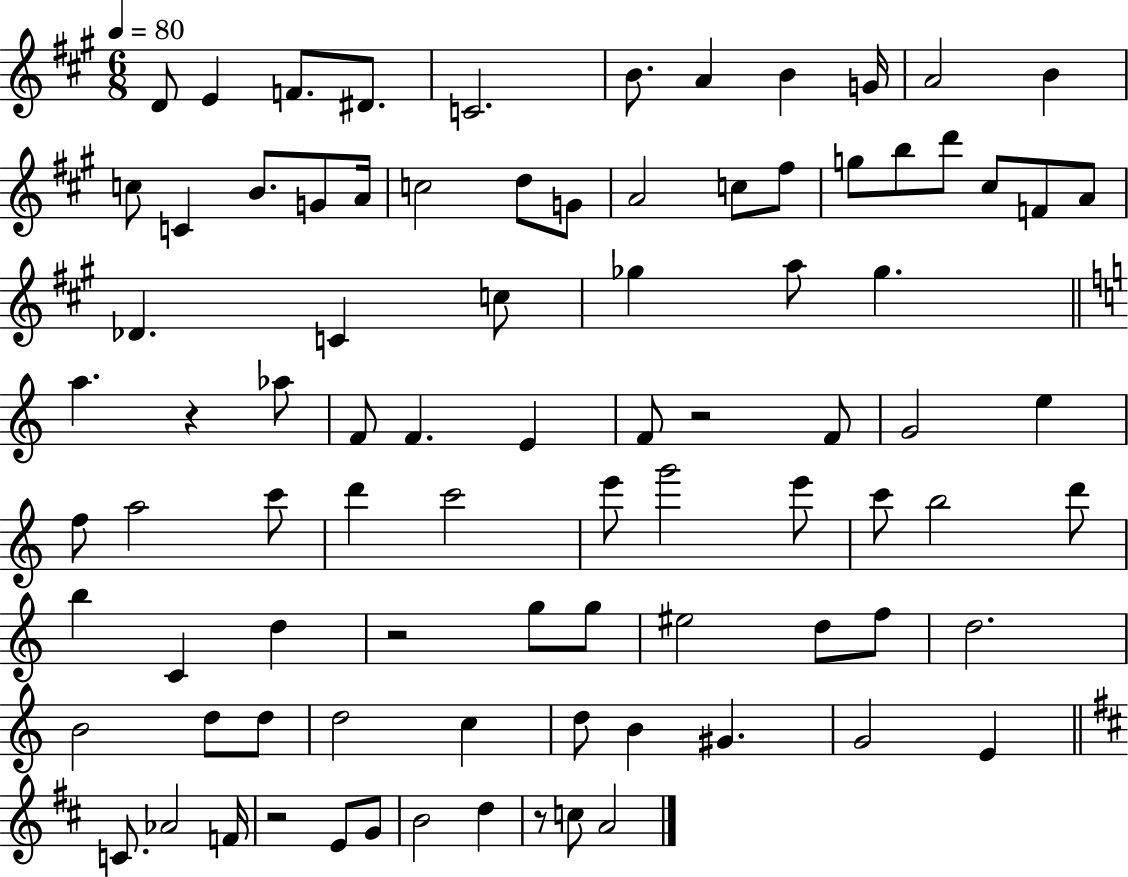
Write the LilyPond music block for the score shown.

{
  \clef treble
  \numericTimeSignature
  \time 6/8
  \key a \major
  \tempo 4 = 80
  d'8 e'4 f'8. dis'8. | c'2. | b'8. a'4 b'4 g'16 | a'2 b'4 | \break c''8 c'4 b'8. g'8 a'16 | c''2 d''8 g'8 | a'2 c''8 fis''8 | g''8 b''8 d'''8 cis''8 f'8 a'8 | \break des'4. c'4 c''8 | ges''4 a''8 ges''4. | \bar "||" \break \key c \major a''4. r4 aes''8 | f'8 f'4. e'4 | f'8 r2 f'8 | g'2 e''4 | \break f''8 a''2 c'''8 | d'''4 c'''2 | e'''8 g'''2 e'''8 | c'''8 b''2 d'''8 | \break b''4 c'4 d''4 | r2 g''8 g''8 | eis''2 d''8 f''8 | d''2. | \break b'2 d''8 d''8 | d''2 c''4 | d''8 b'4 gis'4. | g'2 e'4 | \break \bar "||" \break \key b \minor c'8. aes'2 f'16 | r2 e'8 g'8 | b'2 d''4 | r8 c''8 a'2 | \break \bar "|."
}